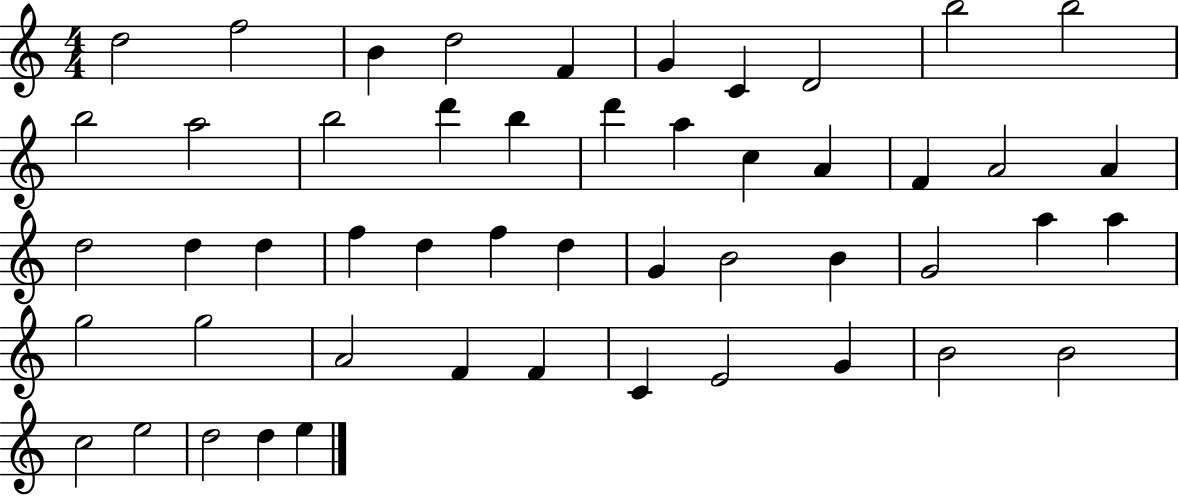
D5/h F5/h B4/q D5/h F4/q G4/q C4/q D4/h B5/h B5/h B5/h A5/h B5/h D6/q B5/q D6/q A5/q C5/q A4/q F4/q A4/h A4/q D5/h D5/q D5/q F5/q D5/q F5/q D5/q G4/q B4/h B4/q G4/h A5/q A5/q G5/h G5/h A4/h F4/q F4/q C4/q E4/h G4/q B4/h B4/h C5/h E5/h D5/h D5/q E5/q